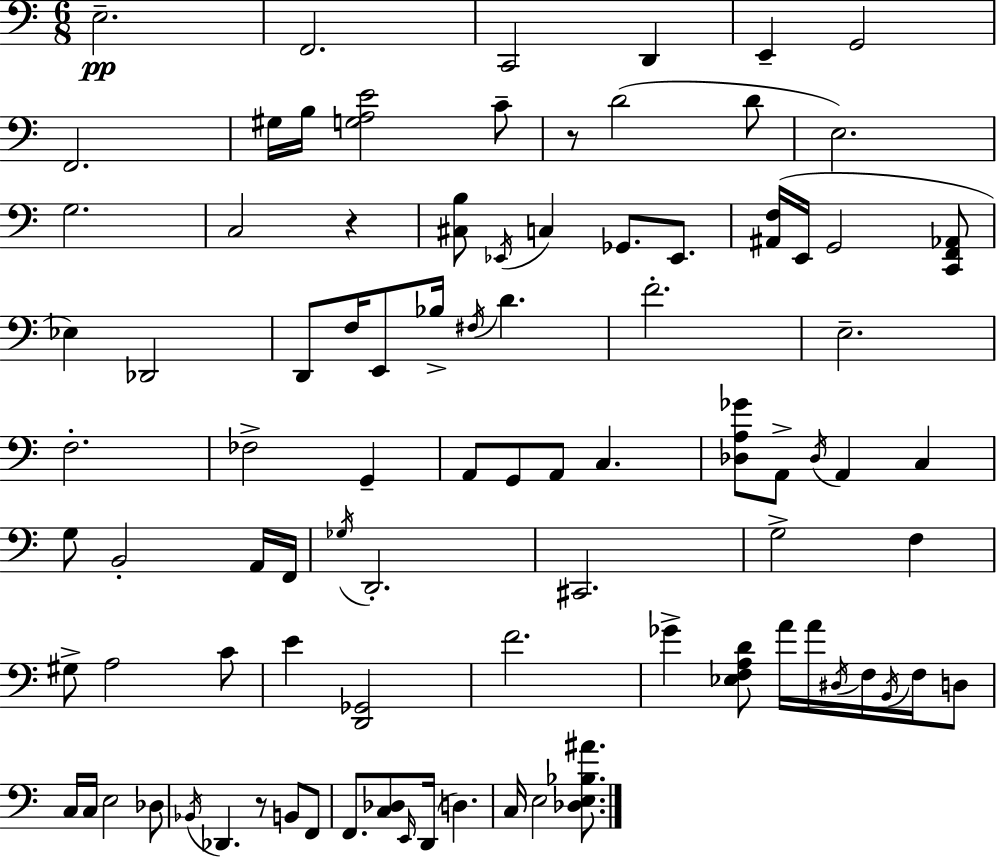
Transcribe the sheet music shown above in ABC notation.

X:1
T:
M:6/8
L:1/8
K:Am clef=bass
!pp!!tenuto!E,6 | F,,6 | C,,4 D,,2 | !tenuto!E,,2 G,,4 |
F,,6 | ^G,/2 B,/2 [=G,A,E]4 !tenuto!C | z (D4 D | E,6) |
G,6 | C,4 z2 | [^C,B,] {/_E,,/2} =C,2 _G,,3/2 _E,,3/2 | ([^A,,F,]/2 E,,/2 G,,4 [C,,F,,_A,,] |
_E,2) _D,,4 | D,, F,/2 E,, !accent!_B,/2 {/^F,/2} D3 | .F6 | !tenuto!E,6 |
.F,6 | !accent!_F,4 !tenuto!G,,2 | A,, G,, A,, C,3 | [_D,A,_G] !accent!A,, {/_D,/2} A,,2 C,2 |
G, .B,,4 A,,/2 F,,/2 | {/_G,/2} .D,,6 | ^C,,6 | !accent!G,4 F,2 |
!accent!^G, A,4 C | E2 [D,,_G,,]4 | F6 | !accent!_G2 [_E,F,A,D] A/2 A/2 {/^D,/2} F,/2 {/B,,/2} F,/2 =D, |
C,/2 C,/2 E,4 _D, | {/_B,,/2} _D,,3 z =B,, F,, | F,,3/2 [C,_D,] {E,,/2} (=D,,/2 =D,3) | C,/2 E,4 [_D,E,_B,^A]3/2 |]